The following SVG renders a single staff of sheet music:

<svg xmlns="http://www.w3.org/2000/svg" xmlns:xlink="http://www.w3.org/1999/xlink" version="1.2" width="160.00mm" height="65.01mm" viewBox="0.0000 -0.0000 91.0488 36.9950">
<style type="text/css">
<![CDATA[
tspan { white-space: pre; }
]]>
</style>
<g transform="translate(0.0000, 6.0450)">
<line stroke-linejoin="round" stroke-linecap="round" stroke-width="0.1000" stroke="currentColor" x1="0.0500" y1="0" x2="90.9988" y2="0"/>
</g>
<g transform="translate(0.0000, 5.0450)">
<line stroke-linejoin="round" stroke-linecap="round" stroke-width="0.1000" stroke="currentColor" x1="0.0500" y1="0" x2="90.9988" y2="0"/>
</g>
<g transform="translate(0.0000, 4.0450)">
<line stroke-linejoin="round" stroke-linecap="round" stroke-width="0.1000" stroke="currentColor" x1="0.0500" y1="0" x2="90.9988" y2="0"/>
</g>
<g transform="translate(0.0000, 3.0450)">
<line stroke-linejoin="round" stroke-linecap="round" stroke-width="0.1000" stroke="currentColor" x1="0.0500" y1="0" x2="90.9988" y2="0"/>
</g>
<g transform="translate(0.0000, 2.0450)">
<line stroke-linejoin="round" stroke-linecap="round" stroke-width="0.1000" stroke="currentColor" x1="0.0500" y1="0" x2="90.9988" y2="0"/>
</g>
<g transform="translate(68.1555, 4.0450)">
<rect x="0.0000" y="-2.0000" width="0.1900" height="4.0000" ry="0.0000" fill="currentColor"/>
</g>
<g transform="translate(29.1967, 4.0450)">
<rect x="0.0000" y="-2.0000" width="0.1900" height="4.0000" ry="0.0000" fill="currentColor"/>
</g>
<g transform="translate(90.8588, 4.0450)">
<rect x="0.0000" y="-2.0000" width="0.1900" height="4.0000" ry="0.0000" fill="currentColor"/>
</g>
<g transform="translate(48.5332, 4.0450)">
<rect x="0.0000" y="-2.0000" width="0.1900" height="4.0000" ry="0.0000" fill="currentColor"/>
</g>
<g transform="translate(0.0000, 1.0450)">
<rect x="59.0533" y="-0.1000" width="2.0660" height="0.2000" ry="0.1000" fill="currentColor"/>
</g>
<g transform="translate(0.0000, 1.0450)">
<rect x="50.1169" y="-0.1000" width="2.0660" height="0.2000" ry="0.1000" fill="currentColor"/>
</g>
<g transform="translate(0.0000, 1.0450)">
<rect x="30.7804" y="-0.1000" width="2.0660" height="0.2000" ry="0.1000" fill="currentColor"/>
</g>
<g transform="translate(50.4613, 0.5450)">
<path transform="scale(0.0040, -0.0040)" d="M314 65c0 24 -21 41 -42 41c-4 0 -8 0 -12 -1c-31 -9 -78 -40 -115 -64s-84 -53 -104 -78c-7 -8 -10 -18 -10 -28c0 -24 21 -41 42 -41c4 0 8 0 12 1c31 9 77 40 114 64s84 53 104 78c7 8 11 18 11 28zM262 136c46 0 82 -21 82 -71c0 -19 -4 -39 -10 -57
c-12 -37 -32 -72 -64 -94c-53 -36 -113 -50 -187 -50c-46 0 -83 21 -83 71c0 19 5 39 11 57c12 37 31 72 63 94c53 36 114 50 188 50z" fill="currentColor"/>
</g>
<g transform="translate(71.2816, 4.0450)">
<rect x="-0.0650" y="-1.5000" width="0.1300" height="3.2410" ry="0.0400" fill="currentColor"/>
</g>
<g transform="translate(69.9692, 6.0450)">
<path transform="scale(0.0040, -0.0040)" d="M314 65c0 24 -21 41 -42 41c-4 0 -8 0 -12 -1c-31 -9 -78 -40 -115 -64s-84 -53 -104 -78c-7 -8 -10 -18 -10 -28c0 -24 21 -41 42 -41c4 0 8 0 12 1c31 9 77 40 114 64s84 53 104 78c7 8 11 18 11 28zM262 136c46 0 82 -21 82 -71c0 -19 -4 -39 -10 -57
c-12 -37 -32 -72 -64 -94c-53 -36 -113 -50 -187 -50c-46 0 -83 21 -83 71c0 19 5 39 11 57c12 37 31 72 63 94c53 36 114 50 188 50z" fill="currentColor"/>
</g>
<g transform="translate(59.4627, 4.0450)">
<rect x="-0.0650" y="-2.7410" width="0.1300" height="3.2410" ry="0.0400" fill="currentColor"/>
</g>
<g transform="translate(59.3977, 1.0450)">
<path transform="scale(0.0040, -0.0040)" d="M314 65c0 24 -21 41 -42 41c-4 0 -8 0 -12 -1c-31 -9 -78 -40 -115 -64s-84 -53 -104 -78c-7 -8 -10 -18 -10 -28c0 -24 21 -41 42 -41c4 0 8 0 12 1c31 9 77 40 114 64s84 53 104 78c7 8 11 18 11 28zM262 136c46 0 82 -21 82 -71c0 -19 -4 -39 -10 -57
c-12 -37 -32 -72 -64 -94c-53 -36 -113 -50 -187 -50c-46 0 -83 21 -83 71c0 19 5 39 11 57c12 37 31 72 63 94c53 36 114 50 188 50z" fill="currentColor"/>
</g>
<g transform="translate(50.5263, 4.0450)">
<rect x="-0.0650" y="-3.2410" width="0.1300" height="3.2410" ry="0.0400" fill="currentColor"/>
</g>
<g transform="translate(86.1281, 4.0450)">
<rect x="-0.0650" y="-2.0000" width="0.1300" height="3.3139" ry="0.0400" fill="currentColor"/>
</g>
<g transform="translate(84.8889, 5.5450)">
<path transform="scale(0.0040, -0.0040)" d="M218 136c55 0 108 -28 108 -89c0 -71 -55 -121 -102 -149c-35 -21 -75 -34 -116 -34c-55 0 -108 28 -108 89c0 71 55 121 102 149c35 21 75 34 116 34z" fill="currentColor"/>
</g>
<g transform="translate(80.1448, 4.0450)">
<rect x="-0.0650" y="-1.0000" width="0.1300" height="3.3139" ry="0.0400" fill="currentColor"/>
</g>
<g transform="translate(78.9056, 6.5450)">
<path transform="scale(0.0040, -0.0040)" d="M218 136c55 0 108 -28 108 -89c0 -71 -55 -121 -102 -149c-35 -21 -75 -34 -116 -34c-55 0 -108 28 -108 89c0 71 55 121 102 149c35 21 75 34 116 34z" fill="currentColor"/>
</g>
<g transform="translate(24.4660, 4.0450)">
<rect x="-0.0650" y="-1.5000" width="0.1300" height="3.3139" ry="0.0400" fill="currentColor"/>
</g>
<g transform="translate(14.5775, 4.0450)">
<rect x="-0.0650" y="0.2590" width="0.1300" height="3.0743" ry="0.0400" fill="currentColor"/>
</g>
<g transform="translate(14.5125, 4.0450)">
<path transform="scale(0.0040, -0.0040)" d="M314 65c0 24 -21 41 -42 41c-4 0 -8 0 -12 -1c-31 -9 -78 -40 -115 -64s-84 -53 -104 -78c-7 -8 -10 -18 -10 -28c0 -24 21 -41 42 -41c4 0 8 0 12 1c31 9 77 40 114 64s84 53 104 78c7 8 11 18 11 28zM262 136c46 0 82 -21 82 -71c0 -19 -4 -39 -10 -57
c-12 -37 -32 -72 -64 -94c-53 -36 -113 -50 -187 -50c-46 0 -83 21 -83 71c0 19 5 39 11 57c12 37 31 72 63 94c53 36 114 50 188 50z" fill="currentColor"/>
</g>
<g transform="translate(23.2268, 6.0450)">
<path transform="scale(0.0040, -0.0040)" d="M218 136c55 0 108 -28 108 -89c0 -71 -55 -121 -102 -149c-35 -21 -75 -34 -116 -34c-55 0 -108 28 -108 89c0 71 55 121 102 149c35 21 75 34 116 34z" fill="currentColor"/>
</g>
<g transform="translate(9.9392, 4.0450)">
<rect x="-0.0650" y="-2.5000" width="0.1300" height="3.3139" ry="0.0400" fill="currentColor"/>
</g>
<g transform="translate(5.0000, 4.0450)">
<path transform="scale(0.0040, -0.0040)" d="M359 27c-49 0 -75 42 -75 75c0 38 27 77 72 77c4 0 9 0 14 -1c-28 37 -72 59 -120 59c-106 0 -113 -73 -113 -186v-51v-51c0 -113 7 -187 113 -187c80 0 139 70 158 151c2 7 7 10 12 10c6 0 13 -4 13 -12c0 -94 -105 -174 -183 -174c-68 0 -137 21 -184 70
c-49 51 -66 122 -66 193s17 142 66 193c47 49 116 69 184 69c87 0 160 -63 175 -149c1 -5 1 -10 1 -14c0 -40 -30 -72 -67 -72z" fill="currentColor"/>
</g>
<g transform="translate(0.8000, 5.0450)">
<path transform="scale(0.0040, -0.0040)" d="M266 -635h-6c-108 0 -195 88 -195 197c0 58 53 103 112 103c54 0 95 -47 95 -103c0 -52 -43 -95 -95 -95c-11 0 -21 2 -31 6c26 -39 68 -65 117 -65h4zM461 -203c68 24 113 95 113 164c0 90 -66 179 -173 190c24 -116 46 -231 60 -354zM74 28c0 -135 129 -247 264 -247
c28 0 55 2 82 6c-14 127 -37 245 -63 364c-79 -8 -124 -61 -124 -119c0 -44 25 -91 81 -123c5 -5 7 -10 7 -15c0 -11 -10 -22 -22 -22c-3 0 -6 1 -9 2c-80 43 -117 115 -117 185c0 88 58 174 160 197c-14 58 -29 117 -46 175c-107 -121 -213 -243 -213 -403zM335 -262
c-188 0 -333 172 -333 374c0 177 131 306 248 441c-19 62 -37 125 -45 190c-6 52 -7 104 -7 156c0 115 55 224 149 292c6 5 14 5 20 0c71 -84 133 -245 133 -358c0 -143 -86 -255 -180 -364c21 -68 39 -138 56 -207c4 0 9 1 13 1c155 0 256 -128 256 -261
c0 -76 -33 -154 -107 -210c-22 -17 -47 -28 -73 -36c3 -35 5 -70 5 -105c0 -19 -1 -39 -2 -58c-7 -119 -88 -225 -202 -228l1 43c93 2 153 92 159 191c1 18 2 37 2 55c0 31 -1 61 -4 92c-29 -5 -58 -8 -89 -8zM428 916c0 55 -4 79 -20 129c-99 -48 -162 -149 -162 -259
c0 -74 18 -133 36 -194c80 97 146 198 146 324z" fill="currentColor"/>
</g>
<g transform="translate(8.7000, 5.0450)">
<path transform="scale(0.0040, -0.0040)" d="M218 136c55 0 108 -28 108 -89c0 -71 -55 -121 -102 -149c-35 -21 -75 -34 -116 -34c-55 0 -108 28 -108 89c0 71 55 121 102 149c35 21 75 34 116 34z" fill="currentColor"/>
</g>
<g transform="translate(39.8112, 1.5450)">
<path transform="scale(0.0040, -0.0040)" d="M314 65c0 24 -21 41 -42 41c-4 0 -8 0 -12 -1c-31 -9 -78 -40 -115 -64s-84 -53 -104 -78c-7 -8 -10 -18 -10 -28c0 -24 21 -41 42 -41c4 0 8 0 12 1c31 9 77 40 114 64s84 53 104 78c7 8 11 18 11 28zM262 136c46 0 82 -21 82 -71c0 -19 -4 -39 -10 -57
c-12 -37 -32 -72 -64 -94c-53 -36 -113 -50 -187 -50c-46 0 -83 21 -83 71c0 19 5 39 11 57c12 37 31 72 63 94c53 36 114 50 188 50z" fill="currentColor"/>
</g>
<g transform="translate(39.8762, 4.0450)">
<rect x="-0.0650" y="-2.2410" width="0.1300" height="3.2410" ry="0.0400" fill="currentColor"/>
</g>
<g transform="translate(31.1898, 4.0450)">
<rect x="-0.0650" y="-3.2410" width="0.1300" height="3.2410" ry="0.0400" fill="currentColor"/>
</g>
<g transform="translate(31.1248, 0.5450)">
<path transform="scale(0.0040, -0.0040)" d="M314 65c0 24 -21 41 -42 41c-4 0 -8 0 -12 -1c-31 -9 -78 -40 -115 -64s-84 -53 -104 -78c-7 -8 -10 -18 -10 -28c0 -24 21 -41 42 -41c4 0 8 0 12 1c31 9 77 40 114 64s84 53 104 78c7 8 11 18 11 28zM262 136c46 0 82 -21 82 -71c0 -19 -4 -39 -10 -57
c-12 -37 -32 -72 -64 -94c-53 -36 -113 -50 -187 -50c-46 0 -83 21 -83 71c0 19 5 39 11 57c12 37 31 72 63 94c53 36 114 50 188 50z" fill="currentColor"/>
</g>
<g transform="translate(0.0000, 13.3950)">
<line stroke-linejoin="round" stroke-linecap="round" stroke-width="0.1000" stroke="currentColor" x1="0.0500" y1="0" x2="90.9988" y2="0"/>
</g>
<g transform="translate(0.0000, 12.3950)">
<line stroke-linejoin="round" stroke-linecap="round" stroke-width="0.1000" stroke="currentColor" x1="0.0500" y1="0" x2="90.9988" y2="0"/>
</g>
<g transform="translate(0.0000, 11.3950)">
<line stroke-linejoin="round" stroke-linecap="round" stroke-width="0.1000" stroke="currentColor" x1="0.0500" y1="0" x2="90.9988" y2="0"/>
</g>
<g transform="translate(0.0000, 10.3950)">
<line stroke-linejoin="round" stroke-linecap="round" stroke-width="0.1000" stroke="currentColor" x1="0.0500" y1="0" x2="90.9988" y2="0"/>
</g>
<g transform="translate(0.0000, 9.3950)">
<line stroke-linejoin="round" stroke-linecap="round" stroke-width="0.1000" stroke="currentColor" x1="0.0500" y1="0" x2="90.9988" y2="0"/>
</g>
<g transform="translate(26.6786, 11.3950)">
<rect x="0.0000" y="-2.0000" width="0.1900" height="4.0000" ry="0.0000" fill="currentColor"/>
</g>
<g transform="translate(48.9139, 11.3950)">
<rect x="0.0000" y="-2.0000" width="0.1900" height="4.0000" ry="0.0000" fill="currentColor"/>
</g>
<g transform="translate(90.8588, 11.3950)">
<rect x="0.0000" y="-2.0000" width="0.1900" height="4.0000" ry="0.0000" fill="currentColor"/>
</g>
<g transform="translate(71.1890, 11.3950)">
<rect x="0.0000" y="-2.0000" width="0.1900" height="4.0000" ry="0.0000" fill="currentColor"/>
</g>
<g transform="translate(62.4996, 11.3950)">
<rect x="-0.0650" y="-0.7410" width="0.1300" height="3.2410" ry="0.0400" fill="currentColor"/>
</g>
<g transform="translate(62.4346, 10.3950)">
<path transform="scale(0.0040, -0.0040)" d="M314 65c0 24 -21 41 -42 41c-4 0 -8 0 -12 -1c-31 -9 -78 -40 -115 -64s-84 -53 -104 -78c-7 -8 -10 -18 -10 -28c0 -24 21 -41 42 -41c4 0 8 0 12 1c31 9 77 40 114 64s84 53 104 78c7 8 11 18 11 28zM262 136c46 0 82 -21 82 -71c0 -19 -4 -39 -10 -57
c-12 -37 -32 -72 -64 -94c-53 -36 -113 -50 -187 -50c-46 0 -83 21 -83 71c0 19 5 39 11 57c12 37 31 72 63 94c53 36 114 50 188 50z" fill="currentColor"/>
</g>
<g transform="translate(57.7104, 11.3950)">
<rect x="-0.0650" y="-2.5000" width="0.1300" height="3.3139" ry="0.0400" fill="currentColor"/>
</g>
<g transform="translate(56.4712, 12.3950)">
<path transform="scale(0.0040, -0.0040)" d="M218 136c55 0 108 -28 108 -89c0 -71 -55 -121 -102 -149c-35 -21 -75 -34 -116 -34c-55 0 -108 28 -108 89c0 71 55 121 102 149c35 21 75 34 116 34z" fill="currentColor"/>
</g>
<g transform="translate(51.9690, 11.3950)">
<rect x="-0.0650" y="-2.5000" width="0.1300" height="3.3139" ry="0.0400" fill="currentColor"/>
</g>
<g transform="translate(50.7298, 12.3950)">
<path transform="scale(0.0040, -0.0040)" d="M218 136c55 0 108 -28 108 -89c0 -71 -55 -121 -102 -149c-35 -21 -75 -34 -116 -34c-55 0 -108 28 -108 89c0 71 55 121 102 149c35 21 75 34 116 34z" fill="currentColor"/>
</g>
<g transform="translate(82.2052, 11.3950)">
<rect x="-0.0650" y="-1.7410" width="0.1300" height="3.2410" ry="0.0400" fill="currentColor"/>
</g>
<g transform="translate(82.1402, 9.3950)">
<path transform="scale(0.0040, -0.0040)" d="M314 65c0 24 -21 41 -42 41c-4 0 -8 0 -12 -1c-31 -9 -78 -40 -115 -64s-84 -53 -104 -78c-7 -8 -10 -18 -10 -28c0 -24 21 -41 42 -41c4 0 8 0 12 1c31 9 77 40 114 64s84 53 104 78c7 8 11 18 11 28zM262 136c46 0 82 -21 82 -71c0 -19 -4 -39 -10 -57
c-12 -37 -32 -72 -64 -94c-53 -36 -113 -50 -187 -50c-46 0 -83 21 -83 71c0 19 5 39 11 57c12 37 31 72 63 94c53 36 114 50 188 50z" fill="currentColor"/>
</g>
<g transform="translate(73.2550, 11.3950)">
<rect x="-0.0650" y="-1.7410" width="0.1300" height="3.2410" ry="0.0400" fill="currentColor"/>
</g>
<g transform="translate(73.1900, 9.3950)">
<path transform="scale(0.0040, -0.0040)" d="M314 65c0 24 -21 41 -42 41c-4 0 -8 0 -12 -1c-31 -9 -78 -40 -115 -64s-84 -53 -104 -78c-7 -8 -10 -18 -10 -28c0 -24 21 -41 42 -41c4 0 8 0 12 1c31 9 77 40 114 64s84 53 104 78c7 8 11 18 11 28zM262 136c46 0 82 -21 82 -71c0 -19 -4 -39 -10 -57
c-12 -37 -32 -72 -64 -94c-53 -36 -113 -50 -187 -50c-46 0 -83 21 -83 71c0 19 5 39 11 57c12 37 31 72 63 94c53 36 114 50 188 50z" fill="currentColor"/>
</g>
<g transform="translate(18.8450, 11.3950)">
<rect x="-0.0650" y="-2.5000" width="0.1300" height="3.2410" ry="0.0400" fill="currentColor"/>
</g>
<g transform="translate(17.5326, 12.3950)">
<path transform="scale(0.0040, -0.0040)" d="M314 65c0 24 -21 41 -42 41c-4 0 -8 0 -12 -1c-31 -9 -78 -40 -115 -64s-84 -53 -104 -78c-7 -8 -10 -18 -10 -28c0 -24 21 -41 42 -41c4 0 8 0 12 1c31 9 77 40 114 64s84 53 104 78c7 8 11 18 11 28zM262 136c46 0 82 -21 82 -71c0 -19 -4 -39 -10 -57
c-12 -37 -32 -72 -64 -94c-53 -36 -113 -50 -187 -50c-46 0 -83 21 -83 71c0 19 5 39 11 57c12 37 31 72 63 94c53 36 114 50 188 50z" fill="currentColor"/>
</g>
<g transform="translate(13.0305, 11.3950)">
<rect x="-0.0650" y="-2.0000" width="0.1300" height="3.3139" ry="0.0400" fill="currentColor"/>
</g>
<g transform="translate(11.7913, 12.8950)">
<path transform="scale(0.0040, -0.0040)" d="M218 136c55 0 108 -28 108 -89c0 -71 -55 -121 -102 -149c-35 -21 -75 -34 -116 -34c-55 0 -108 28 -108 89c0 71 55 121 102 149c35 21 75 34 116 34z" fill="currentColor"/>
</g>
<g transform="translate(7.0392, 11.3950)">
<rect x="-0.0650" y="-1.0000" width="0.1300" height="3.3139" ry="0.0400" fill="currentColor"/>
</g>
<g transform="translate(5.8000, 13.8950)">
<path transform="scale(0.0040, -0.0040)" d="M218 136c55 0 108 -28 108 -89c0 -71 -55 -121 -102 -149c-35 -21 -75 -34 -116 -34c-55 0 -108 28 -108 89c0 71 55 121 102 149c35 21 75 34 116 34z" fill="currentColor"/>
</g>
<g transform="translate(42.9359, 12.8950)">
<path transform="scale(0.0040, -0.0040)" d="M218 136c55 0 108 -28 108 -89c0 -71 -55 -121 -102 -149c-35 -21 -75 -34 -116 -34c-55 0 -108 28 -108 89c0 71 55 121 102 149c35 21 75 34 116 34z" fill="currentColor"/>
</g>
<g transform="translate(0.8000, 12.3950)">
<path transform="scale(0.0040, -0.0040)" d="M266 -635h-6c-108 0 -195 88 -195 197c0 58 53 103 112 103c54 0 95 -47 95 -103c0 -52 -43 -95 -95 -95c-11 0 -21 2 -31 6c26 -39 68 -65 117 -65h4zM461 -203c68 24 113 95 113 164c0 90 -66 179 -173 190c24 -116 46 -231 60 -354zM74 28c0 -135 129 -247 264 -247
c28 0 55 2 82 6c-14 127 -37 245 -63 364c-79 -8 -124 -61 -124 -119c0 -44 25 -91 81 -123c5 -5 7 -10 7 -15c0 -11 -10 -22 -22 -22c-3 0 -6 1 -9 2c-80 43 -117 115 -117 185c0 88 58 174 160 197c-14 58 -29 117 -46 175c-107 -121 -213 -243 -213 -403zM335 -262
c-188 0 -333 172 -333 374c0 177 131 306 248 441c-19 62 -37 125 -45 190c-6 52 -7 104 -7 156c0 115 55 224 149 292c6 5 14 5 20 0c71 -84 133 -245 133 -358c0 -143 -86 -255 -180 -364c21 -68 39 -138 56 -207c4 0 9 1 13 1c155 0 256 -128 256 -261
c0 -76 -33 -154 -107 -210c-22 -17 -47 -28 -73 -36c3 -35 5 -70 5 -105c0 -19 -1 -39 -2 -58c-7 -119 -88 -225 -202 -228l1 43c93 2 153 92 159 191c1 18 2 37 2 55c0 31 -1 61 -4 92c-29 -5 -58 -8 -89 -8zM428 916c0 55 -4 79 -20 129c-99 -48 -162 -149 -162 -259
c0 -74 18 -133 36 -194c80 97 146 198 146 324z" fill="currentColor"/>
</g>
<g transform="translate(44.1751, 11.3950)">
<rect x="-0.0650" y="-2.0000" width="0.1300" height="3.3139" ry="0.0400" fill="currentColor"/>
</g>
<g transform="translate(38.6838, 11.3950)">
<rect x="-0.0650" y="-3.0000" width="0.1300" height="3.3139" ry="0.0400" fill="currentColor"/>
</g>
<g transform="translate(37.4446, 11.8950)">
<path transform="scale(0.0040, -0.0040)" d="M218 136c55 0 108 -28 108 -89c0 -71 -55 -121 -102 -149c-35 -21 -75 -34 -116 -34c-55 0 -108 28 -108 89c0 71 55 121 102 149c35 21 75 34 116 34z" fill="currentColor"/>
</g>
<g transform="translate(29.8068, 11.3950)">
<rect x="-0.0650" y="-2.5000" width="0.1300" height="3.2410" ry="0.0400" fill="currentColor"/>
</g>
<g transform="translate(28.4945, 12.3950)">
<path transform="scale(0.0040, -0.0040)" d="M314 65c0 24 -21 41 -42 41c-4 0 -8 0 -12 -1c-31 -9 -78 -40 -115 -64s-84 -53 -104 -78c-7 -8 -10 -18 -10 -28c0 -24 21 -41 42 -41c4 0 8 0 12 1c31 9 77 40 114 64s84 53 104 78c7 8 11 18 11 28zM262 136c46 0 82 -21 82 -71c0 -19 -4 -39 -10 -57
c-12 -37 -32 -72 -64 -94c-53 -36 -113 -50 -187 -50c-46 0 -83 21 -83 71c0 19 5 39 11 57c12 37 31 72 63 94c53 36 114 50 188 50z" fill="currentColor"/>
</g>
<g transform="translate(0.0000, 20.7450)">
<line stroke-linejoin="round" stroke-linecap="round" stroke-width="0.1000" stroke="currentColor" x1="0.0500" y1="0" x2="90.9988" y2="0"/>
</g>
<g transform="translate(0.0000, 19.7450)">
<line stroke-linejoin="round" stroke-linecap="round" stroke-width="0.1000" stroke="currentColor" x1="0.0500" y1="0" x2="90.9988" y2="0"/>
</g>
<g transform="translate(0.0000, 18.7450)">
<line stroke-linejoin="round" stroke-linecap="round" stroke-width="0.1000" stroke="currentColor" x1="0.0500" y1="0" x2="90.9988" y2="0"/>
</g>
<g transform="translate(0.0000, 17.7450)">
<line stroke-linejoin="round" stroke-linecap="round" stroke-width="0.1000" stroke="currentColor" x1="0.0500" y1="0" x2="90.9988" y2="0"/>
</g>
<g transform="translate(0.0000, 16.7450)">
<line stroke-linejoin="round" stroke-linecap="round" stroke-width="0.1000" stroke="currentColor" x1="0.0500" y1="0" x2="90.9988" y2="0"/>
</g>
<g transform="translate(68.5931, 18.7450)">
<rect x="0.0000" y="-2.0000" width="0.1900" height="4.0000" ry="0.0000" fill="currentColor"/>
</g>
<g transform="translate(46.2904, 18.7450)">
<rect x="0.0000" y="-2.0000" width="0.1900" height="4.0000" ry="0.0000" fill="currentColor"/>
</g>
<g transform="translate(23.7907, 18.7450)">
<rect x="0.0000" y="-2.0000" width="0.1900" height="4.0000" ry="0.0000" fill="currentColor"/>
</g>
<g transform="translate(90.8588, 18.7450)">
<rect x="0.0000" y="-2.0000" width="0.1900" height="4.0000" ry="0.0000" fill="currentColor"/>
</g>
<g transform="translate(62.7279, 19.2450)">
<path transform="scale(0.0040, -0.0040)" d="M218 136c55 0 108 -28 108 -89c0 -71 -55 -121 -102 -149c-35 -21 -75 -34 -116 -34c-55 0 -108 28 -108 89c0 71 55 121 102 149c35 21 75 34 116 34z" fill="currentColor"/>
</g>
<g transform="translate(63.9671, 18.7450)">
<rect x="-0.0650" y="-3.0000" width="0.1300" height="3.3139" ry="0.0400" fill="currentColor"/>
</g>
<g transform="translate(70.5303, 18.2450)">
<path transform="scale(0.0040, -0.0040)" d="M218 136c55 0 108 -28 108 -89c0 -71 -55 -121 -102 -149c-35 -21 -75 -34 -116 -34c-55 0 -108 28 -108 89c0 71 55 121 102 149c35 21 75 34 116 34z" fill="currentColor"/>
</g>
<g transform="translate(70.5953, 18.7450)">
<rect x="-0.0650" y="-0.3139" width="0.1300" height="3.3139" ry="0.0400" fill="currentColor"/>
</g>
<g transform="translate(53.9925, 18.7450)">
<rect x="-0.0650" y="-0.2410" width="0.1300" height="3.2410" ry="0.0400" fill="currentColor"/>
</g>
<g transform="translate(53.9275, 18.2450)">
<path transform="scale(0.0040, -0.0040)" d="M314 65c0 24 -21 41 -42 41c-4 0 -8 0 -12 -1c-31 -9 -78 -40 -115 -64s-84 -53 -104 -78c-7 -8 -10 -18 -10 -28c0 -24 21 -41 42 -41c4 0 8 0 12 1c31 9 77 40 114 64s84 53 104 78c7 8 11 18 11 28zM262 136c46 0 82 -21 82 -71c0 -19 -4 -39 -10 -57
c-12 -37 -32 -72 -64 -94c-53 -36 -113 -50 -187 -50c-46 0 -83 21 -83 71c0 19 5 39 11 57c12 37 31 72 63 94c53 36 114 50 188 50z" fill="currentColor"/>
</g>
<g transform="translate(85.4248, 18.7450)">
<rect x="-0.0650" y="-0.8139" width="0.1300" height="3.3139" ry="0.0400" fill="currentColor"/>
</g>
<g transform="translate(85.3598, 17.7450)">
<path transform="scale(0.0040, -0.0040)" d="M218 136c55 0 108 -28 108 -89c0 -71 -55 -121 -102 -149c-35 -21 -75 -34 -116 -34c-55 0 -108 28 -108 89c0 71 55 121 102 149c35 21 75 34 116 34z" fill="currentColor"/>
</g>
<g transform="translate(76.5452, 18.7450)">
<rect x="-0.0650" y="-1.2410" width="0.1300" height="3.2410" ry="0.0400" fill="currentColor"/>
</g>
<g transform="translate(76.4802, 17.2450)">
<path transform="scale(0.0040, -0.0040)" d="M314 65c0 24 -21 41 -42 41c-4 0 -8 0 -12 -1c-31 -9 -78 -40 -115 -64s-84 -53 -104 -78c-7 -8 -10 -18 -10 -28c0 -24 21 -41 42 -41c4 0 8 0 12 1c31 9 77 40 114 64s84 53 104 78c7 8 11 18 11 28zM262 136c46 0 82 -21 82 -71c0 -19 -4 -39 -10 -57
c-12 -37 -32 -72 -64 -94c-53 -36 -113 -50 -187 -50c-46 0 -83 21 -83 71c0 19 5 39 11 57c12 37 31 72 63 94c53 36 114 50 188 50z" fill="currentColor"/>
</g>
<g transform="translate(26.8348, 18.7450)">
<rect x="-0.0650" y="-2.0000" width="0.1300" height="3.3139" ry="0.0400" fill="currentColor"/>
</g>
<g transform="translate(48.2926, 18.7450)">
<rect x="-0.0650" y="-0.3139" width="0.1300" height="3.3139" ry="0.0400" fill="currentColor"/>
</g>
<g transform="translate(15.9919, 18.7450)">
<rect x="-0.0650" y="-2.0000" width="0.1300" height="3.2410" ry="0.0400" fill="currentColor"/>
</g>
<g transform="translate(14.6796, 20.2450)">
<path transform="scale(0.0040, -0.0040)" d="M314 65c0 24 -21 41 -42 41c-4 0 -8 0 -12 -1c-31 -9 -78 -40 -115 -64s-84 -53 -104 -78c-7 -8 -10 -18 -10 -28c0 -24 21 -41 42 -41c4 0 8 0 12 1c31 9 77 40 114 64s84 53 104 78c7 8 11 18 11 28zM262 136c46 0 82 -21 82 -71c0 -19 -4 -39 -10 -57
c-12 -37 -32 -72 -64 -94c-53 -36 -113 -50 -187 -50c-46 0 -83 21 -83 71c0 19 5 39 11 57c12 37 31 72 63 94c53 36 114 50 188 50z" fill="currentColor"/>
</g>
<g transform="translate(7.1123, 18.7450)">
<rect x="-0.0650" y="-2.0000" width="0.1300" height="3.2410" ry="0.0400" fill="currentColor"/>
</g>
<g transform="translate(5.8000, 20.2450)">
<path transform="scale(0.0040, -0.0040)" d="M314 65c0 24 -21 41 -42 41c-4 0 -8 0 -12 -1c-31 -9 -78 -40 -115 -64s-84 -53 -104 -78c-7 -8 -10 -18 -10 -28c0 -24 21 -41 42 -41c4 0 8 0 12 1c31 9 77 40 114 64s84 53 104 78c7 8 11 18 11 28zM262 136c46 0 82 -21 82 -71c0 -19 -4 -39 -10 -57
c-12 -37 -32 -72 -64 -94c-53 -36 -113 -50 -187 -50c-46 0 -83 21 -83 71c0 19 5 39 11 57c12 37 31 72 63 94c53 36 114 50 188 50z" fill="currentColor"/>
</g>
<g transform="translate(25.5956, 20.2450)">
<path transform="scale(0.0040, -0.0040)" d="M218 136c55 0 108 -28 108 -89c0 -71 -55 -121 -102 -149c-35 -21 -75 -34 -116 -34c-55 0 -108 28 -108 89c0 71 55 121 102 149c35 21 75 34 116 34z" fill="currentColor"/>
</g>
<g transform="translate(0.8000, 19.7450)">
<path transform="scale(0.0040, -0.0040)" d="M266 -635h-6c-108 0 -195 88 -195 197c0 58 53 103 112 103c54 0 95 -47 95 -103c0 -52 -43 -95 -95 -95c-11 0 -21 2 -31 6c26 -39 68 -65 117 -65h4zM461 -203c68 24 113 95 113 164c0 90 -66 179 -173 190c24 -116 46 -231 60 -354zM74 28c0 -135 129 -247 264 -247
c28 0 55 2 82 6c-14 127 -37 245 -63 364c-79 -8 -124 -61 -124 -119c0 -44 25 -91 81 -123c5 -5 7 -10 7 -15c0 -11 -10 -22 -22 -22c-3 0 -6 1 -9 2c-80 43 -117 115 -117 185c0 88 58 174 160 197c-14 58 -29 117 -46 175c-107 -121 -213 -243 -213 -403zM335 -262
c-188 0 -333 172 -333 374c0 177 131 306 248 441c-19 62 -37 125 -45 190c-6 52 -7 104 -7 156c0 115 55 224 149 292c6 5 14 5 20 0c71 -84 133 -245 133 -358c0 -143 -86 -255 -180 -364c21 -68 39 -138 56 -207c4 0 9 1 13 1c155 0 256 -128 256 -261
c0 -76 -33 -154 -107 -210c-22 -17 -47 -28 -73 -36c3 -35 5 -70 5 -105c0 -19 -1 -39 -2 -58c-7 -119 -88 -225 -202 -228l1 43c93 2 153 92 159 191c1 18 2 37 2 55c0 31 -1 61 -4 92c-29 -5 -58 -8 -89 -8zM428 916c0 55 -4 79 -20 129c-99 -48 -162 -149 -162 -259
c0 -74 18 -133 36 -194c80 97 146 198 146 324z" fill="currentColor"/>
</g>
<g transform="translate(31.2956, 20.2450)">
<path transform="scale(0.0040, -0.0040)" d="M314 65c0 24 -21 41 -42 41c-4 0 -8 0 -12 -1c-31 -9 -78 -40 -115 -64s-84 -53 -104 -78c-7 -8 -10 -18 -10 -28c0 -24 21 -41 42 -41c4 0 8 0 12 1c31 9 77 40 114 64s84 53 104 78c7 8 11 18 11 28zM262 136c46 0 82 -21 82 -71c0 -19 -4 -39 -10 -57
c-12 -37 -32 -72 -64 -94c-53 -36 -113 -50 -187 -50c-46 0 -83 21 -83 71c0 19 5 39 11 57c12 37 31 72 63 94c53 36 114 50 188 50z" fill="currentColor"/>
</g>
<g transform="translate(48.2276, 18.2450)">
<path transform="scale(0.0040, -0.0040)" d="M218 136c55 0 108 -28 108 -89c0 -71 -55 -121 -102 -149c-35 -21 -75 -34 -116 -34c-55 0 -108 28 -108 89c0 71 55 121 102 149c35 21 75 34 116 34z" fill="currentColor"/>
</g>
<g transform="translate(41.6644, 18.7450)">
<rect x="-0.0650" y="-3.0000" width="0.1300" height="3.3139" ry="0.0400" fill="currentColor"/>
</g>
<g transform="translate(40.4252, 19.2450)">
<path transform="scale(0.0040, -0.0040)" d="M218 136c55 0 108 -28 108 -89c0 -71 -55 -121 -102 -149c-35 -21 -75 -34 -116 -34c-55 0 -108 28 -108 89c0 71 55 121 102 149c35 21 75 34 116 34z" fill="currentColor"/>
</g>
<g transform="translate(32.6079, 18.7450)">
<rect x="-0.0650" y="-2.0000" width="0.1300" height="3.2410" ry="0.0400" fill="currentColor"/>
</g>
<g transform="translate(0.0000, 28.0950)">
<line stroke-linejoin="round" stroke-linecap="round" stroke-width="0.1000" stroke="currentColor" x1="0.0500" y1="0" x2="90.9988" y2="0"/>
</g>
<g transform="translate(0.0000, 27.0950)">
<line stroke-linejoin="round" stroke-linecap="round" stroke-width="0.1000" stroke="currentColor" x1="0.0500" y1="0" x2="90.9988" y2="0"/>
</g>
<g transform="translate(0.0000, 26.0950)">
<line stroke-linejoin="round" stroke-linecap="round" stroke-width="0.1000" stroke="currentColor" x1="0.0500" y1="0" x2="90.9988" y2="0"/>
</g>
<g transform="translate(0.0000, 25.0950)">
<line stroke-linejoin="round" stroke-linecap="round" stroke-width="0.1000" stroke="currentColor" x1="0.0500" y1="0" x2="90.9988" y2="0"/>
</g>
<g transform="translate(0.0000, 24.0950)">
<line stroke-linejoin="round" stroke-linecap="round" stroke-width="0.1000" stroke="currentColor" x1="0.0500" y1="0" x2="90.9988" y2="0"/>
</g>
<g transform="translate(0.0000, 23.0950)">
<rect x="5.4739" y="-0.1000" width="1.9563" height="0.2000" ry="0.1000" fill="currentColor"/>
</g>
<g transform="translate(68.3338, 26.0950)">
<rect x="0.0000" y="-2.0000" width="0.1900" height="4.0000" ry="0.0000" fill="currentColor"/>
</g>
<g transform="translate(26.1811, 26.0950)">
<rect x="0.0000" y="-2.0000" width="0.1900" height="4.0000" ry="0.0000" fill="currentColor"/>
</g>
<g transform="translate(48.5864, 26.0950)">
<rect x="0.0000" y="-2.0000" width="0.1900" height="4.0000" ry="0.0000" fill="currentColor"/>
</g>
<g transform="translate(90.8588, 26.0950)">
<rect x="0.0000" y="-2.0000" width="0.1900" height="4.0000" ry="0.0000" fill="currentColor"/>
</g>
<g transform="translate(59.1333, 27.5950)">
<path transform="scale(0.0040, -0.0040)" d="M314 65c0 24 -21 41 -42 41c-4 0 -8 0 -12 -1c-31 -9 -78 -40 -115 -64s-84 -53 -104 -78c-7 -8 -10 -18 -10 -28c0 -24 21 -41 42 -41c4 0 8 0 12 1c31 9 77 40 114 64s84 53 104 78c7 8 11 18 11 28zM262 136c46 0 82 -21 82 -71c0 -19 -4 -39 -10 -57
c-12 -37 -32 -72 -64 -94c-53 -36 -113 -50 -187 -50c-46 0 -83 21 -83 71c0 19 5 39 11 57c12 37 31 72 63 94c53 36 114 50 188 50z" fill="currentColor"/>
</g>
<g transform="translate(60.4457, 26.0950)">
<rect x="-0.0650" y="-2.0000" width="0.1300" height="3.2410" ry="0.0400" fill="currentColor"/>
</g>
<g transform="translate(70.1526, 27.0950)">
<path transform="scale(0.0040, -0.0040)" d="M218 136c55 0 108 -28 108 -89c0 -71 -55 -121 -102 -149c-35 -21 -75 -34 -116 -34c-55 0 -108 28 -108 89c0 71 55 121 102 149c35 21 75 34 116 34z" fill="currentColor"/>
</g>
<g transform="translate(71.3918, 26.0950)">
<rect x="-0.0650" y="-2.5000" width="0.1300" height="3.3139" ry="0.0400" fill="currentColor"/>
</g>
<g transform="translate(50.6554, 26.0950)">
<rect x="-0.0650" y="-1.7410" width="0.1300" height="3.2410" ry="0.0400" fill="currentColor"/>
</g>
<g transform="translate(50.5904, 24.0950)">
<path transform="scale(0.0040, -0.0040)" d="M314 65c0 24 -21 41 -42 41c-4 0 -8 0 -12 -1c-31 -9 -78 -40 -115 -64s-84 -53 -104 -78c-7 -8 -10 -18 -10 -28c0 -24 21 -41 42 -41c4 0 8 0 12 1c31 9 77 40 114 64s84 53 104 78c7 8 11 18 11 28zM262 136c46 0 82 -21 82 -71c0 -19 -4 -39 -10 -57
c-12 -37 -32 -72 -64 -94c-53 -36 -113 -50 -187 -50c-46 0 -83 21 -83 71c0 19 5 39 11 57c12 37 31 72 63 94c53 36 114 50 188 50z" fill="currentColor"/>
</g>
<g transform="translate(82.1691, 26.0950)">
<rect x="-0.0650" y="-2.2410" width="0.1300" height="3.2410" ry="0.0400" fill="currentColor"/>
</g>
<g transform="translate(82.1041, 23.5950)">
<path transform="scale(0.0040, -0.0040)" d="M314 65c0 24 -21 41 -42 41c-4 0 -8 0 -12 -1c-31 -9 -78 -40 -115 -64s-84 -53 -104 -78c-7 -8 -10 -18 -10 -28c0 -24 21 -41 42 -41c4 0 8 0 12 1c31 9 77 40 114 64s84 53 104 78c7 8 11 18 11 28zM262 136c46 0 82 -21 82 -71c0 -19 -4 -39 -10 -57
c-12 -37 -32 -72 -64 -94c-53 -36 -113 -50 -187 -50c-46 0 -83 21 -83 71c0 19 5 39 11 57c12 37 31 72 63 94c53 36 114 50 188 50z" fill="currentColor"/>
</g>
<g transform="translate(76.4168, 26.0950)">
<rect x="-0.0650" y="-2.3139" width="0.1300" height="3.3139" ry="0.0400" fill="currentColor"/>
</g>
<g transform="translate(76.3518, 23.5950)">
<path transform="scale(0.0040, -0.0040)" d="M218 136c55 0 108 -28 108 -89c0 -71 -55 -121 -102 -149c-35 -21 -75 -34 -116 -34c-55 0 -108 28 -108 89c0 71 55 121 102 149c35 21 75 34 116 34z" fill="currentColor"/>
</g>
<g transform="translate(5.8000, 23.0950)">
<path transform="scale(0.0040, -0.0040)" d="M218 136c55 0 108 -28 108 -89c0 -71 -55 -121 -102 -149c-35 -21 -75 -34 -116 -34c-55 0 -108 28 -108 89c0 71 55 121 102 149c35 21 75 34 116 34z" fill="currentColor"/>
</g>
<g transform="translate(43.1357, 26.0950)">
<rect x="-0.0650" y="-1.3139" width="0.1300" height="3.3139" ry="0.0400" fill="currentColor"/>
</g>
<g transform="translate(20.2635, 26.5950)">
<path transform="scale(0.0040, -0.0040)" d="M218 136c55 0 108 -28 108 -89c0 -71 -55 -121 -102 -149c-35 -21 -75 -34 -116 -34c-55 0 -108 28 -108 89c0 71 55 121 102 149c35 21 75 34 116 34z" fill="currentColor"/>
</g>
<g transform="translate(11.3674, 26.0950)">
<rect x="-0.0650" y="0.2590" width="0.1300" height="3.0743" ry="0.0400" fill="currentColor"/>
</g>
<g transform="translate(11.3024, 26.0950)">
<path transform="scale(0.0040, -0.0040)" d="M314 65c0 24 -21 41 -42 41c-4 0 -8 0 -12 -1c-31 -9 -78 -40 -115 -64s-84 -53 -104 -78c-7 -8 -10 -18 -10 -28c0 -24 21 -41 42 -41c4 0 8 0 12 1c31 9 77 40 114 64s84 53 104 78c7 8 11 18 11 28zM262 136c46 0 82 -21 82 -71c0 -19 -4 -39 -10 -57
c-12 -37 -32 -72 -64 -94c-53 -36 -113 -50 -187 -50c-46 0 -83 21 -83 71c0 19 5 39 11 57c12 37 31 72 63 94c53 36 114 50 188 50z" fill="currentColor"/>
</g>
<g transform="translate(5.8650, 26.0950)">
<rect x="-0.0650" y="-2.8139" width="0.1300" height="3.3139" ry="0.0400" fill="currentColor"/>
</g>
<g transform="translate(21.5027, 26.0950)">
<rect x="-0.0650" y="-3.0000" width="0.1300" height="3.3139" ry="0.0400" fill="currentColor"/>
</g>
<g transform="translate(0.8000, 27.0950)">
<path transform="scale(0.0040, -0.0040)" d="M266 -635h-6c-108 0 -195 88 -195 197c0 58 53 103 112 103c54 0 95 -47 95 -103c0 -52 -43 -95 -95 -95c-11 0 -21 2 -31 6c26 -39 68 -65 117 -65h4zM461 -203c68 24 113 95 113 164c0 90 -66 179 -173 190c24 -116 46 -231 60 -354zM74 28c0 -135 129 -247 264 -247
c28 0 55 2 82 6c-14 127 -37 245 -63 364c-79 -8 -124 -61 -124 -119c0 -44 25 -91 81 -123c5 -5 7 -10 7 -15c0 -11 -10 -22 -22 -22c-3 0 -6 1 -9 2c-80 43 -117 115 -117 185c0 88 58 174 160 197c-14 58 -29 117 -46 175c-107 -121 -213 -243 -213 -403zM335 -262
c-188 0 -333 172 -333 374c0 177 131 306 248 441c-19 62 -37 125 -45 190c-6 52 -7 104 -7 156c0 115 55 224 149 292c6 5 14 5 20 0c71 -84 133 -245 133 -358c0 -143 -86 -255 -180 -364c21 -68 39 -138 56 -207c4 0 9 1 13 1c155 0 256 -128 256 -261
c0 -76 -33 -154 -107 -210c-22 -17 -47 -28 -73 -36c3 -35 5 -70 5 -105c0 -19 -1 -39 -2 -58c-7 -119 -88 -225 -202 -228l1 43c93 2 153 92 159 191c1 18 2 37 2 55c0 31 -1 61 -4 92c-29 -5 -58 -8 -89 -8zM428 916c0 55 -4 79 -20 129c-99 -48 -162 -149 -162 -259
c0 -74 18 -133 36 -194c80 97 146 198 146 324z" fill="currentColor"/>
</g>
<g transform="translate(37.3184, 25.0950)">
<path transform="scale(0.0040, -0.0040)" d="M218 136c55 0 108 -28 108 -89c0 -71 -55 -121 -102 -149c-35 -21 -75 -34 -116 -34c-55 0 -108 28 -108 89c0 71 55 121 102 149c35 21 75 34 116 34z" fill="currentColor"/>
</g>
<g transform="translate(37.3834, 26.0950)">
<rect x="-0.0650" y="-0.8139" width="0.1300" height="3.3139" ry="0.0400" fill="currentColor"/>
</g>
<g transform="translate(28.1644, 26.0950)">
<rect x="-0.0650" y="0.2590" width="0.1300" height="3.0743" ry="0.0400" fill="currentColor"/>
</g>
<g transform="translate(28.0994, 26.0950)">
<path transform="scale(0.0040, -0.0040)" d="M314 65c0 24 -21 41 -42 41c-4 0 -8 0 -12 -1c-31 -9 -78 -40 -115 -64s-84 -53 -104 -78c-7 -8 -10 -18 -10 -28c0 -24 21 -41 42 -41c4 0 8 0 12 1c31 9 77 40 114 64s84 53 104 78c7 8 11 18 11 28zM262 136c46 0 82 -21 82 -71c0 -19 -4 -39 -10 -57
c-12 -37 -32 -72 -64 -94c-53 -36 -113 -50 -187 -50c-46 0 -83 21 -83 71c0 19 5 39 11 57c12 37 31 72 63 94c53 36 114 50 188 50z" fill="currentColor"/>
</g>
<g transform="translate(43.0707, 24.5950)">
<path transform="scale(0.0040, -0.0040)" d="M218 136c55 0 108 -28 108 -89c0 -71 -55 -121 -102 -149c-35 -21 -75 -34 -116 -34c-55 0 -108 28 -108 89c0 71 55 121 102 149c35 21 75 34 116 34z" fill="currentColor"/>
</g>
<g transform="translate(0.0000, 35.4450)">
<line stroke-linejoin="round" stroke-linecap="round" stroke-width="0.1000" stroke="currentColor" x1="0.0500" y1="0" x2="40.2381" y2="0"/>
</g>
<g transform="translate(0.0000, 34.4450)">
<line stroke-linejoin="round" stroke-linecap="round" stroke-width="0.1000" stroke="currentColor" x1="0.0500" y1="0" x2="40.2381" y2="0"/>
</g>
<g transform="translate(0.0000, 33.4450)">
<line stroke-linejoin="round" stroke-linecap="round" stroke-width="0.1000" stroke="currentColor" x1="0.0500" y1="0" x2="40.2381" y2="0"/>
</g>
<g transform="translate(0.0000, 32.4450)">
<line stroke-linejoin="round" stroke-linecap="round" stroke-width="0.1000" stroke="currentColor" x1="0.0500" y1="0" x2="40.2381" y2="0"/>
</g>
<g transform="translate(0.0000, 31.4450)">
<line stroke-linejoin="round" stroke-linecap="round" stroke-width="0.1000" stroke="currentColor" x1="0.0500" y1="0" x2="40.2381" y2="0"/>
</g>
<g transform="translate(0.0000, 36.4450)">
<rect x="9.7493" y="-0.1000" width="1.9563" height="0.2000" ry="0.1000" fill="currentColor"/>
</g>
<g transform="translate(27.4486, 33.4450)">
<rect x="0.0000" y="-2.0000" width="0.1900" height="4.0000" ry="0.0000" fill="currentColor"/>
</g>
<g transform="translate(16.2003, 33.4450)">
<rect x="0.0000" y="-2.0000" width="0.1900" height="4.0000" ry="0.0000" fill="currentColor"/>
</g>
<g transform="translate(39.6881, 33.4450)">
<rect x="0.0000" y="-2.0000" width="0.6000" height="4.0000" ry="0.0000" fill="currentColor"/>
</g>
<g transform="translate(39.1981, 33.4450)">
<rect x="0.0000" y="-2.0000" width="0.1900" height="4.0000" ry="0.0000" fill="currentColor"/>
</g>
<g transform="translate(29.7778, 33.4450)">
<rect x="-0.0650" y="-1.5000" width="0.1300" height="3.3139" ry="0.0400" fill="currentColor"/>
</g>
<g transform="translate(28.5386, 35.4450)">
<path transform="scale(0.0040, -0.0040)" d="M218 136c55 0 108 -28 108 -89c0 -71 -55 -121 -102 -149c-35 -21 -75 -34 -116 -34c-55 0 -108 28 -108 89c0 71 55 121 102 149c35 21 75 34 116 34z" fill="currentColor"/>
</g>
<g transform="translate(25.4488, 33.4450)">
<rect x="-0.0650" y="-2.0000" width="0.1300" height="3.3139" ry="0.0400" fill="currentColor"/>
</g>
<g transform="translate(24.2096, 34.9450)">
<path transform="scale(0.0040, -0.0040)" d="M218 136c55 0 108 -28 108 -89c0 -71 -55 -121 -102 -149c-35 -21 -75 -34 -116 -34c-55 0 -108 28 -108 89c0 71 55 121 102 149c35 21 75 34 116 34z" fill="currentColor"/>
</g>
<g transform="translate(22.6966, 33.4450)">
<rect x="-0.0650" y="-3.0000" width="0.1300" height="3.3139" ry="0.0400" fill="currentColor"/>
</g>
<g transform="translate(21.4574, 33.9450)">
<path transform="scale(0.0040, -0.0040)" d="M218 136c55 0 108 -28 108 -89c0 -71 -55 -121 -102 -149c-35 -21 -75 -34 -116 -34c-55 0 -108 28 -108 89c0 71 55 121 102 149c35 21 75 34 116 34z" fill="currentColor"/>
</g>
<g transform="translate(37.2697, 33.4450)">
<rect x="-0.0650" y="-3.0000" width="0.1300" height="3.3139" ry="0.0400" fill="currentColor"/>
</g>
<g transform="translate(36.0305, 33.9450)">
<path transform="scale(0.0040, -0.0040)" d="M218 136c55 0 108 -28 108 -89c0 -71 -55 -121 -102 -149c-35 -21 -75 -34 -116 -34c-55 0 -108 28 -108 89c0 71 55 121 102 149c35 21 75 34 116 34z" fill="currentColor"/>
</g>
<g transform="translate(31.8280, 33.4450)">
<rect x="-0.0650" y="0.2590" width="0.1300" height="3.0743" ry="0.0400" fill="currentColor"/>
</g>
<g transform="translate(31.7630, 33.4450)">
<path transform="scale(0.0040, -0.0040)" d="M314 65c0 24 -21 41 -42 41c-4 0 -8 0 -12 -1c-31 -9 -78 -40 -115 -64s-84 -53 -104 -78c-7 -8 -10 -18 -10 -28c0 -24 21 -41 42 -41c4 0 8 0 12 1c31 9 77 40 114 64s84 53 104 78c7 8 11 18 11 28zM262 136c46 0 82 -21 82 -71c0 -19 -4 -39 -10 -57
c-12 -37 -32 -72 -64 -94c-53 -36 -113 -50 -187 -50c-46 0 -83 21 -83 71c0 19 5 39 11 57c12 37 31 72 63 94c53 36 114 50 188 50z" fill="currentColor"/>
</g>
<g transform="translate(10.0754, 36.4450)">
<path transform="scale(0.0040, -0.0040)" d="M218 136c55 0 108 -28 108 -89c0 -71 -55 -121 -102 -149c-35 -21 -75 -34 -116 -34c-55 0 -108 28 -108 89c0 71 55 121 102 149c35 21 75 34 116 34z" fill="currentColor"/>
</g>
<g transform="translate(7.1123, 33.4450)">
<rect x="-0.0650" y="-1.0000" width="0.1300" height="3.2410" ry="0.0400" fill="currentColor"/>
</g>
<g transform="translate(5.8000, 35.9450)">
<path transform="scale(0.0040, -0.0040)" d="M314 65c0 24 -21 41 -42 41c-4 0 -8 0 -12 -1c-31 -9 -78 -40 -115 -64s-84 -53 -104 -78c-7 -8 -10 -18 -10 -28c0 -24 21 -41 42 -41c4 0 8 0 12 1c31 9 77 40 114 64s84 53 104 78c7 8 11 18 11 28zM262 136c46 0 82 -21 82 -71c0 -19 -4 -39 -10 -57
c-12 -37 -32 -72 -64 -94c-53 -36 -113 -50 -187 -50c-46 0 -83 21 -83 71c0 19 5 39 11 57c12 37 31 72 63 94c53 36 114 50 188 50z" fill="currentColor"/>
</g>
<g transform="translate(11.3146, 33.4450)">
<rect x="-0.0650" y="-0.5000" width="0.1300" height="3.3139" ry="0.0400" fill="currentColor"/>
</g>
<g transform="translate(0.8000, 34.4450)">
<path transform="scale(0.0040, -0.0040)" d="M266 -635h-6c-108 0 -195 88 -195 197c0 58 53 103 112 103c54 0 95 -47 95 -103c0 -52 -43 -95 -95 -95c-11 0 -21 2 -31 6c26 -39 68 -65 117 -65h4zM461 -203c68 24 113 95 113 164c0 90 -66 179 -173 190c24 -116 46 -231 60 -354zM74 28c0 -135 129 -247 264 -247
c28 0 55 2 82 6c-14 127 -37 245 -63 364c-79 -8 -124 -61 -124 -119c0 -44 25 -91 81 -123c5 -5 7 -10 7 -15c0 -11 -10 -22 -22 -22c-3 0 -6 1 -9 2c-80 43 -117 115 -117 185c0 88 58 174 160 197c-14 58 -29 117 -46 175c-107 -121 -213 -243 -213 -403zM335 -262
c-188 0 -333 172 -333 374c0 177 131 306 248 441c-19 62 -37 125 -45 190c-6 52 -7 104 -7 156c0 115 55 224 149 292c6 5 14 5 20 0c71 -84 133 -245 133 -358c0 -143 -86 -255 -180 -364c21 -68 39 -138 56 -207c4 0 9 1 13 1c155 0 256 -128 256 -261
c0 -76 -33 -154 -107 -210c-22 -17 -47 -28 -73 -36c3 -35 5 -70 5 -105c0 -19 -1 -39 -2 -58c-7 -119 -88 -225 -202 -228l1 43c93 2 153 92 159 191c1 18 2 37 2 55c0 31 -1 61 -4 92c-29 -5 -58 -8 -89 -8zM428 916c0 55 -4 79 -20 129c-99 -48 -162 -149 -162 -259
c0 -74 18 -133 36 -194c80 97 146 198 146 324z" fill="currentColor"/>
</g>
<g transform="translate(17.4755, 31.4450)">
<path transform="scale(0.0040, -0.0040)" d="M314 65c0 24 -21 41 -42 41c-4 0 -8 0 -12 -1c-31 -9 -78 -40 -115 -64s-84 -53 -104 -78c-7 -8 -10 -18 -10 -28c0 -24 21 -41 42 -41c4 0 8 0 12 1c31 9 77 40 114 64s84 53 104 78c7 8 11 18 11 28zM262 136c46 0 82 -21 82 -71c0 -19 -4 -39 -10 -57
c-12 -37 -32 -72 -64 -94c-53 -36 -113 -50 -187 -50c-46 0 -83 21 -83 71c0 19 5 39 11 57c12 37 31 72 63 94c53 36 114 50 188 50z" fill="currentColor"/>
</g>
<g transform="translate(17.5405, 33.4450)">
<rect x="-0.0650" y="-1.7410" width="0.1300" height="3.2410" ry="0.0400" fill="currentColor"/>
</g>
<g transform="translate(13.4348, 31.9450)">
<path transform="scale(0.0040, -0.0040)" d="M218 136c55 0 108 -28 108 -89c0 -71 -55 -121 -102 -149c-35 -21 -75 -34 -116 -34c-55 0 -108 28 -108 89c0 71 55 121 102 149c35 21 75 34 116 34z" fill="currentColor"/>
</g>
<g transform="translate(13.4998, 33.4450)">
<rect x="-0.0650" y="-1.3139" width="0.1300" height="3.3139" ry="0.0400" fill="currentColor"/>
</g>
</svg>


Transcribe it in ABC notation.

X:1
T:
M:C
L:1/8
K:C
G2 B4 E2 | b4 g4 | b4 a4 | E4 D2 F2 |
D2 F2 G4 | G4 A2 F2 | G2 G2 d4 | f4 f4 |
F4 F4 | F2 F4 A2 | c2 c4 A2 | c2 e4 d2 |
a2 B4 A2 | B4 d2 e2 | f4 F4 | G2 g2 g4 |
D4 C2 e2 | f4 A2 F2 | E2 B4 A2 |]